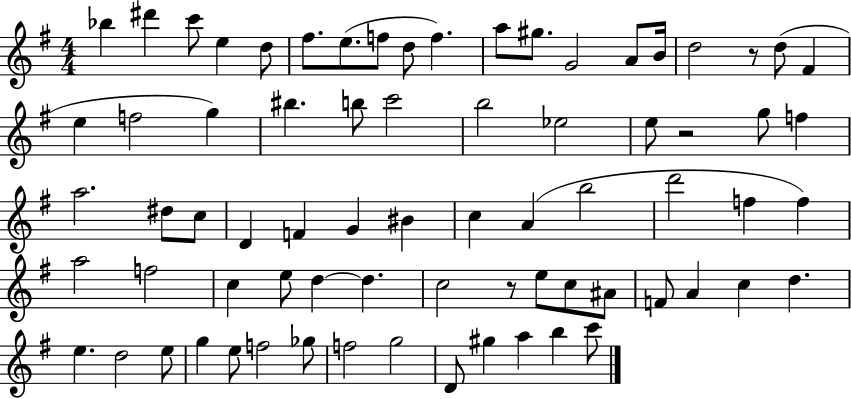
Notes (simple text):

Bb5/q D#6/q C6/e E5/q D5/e F#5/e. E5/e. F5/e D5/e F5/q. A5/e G#5/e. G4/h A4/e B4/s D5/h R/e D5/e F#4/q E5/q F5/h G5/q B#5/q. B5/e C6/h B5/h Eb5/h E5/e R/h G5/e F5/q A5/h. D#5/e C5/e D4/q F4/q G4/q B#4/q C5/q A4/q B5/h D6/h F5/q F5/q A5/h F5/h C5/q E5/e D5/q D5/q. C5/h R/e E5/e C5/e A#4/e F4/e A4/q C5/q D5/q. E5/q. D5/h E5/e G5/q E5/e F5/h Gb5/e F5/h G5/h D4/e G#5/q A5/q B5/q C6/e